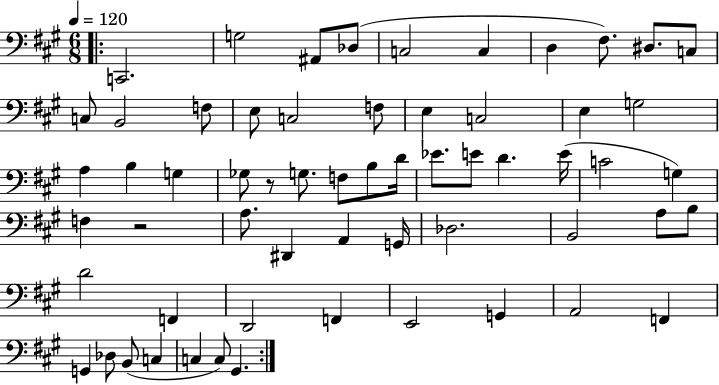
X:1
T:
M:6/8
L:1/8
Q:1/4=120
K:A clef=bass
|: =C,,6 | =G,4 ^A,, (_D, | =C,4 =C,2 | D,2 F,3/2) ^D,3/2 =C, |
=C, B,,4 =F, | E, =C,4 =F, | E,2 =C,4 | E,2 =G,4 |
A,2 B,2 =G,2 | _G, z =G,3/2 =F, B, D/2 | _E3/2 =E D3 (=E/2 | =C4 =G,2) |
=F,2 z4 | A,3/2 ^D,,2 A,,2 =G,,/2 | _D,6 | B,,4 A, B, |
D4 =F,,2 | D,,4 =F,,2 | E,,4 =G,,2 | A,,4 =F,,2 |
=G,,2 _D, (B,, =C,2 | =C,2 =C,) G,,3 :|